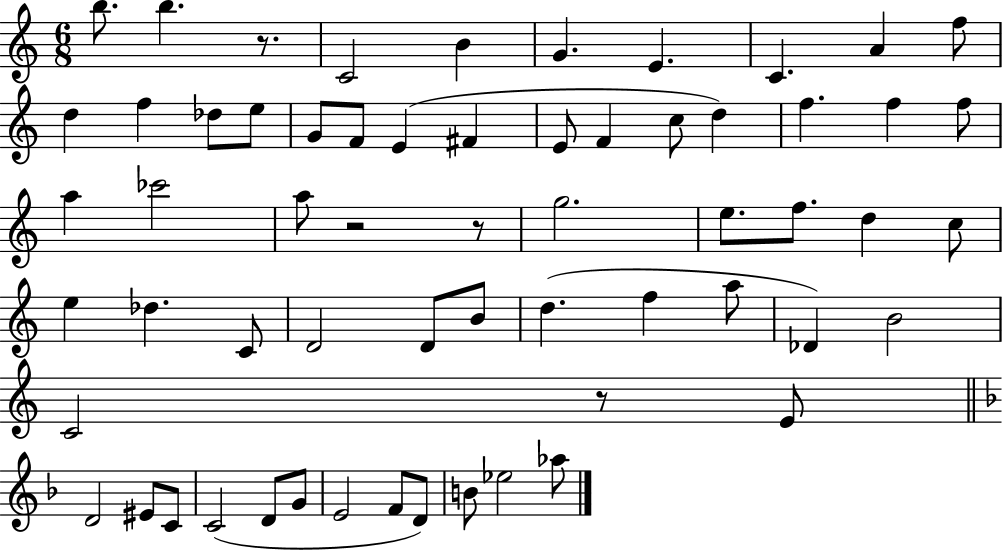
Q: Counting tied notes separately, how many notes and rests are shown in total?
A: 61